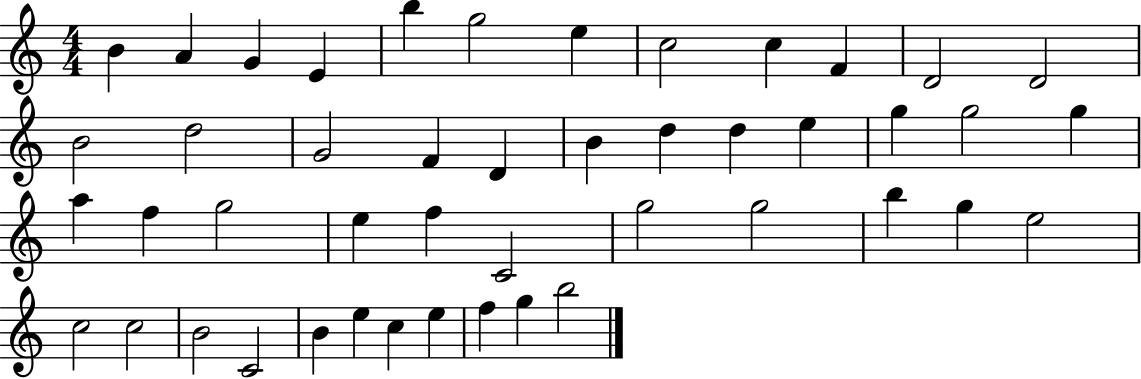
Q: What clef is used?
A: treble